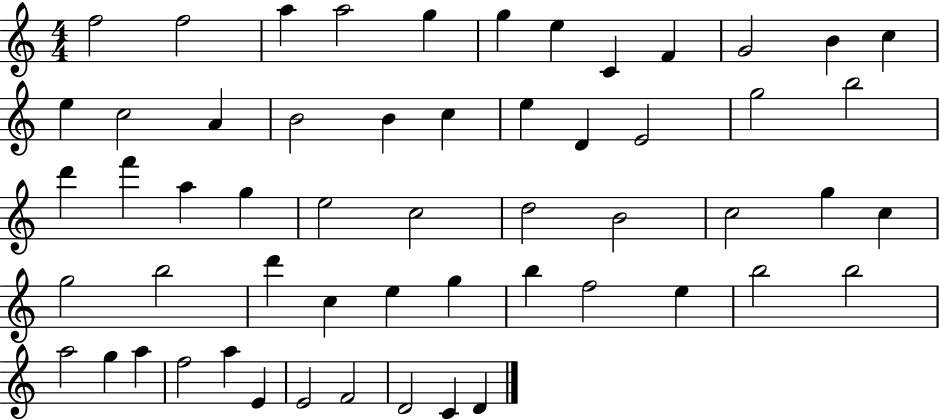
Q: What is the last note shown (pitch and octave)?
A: D4